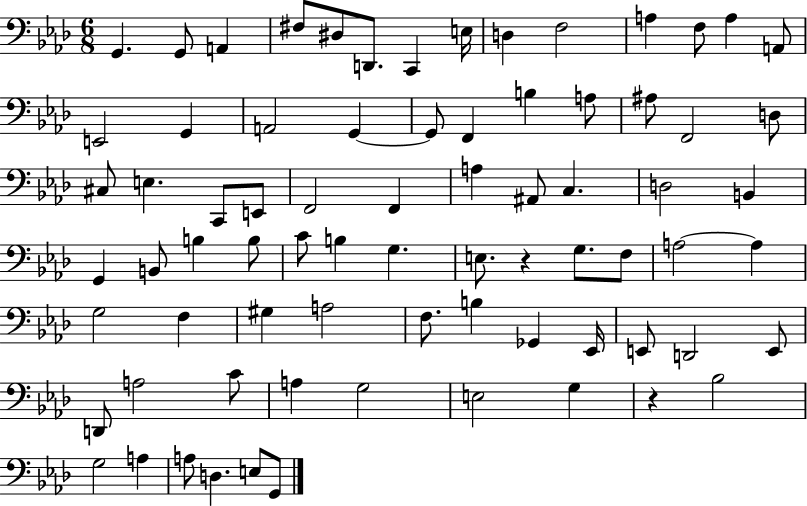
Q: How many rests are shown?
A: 2